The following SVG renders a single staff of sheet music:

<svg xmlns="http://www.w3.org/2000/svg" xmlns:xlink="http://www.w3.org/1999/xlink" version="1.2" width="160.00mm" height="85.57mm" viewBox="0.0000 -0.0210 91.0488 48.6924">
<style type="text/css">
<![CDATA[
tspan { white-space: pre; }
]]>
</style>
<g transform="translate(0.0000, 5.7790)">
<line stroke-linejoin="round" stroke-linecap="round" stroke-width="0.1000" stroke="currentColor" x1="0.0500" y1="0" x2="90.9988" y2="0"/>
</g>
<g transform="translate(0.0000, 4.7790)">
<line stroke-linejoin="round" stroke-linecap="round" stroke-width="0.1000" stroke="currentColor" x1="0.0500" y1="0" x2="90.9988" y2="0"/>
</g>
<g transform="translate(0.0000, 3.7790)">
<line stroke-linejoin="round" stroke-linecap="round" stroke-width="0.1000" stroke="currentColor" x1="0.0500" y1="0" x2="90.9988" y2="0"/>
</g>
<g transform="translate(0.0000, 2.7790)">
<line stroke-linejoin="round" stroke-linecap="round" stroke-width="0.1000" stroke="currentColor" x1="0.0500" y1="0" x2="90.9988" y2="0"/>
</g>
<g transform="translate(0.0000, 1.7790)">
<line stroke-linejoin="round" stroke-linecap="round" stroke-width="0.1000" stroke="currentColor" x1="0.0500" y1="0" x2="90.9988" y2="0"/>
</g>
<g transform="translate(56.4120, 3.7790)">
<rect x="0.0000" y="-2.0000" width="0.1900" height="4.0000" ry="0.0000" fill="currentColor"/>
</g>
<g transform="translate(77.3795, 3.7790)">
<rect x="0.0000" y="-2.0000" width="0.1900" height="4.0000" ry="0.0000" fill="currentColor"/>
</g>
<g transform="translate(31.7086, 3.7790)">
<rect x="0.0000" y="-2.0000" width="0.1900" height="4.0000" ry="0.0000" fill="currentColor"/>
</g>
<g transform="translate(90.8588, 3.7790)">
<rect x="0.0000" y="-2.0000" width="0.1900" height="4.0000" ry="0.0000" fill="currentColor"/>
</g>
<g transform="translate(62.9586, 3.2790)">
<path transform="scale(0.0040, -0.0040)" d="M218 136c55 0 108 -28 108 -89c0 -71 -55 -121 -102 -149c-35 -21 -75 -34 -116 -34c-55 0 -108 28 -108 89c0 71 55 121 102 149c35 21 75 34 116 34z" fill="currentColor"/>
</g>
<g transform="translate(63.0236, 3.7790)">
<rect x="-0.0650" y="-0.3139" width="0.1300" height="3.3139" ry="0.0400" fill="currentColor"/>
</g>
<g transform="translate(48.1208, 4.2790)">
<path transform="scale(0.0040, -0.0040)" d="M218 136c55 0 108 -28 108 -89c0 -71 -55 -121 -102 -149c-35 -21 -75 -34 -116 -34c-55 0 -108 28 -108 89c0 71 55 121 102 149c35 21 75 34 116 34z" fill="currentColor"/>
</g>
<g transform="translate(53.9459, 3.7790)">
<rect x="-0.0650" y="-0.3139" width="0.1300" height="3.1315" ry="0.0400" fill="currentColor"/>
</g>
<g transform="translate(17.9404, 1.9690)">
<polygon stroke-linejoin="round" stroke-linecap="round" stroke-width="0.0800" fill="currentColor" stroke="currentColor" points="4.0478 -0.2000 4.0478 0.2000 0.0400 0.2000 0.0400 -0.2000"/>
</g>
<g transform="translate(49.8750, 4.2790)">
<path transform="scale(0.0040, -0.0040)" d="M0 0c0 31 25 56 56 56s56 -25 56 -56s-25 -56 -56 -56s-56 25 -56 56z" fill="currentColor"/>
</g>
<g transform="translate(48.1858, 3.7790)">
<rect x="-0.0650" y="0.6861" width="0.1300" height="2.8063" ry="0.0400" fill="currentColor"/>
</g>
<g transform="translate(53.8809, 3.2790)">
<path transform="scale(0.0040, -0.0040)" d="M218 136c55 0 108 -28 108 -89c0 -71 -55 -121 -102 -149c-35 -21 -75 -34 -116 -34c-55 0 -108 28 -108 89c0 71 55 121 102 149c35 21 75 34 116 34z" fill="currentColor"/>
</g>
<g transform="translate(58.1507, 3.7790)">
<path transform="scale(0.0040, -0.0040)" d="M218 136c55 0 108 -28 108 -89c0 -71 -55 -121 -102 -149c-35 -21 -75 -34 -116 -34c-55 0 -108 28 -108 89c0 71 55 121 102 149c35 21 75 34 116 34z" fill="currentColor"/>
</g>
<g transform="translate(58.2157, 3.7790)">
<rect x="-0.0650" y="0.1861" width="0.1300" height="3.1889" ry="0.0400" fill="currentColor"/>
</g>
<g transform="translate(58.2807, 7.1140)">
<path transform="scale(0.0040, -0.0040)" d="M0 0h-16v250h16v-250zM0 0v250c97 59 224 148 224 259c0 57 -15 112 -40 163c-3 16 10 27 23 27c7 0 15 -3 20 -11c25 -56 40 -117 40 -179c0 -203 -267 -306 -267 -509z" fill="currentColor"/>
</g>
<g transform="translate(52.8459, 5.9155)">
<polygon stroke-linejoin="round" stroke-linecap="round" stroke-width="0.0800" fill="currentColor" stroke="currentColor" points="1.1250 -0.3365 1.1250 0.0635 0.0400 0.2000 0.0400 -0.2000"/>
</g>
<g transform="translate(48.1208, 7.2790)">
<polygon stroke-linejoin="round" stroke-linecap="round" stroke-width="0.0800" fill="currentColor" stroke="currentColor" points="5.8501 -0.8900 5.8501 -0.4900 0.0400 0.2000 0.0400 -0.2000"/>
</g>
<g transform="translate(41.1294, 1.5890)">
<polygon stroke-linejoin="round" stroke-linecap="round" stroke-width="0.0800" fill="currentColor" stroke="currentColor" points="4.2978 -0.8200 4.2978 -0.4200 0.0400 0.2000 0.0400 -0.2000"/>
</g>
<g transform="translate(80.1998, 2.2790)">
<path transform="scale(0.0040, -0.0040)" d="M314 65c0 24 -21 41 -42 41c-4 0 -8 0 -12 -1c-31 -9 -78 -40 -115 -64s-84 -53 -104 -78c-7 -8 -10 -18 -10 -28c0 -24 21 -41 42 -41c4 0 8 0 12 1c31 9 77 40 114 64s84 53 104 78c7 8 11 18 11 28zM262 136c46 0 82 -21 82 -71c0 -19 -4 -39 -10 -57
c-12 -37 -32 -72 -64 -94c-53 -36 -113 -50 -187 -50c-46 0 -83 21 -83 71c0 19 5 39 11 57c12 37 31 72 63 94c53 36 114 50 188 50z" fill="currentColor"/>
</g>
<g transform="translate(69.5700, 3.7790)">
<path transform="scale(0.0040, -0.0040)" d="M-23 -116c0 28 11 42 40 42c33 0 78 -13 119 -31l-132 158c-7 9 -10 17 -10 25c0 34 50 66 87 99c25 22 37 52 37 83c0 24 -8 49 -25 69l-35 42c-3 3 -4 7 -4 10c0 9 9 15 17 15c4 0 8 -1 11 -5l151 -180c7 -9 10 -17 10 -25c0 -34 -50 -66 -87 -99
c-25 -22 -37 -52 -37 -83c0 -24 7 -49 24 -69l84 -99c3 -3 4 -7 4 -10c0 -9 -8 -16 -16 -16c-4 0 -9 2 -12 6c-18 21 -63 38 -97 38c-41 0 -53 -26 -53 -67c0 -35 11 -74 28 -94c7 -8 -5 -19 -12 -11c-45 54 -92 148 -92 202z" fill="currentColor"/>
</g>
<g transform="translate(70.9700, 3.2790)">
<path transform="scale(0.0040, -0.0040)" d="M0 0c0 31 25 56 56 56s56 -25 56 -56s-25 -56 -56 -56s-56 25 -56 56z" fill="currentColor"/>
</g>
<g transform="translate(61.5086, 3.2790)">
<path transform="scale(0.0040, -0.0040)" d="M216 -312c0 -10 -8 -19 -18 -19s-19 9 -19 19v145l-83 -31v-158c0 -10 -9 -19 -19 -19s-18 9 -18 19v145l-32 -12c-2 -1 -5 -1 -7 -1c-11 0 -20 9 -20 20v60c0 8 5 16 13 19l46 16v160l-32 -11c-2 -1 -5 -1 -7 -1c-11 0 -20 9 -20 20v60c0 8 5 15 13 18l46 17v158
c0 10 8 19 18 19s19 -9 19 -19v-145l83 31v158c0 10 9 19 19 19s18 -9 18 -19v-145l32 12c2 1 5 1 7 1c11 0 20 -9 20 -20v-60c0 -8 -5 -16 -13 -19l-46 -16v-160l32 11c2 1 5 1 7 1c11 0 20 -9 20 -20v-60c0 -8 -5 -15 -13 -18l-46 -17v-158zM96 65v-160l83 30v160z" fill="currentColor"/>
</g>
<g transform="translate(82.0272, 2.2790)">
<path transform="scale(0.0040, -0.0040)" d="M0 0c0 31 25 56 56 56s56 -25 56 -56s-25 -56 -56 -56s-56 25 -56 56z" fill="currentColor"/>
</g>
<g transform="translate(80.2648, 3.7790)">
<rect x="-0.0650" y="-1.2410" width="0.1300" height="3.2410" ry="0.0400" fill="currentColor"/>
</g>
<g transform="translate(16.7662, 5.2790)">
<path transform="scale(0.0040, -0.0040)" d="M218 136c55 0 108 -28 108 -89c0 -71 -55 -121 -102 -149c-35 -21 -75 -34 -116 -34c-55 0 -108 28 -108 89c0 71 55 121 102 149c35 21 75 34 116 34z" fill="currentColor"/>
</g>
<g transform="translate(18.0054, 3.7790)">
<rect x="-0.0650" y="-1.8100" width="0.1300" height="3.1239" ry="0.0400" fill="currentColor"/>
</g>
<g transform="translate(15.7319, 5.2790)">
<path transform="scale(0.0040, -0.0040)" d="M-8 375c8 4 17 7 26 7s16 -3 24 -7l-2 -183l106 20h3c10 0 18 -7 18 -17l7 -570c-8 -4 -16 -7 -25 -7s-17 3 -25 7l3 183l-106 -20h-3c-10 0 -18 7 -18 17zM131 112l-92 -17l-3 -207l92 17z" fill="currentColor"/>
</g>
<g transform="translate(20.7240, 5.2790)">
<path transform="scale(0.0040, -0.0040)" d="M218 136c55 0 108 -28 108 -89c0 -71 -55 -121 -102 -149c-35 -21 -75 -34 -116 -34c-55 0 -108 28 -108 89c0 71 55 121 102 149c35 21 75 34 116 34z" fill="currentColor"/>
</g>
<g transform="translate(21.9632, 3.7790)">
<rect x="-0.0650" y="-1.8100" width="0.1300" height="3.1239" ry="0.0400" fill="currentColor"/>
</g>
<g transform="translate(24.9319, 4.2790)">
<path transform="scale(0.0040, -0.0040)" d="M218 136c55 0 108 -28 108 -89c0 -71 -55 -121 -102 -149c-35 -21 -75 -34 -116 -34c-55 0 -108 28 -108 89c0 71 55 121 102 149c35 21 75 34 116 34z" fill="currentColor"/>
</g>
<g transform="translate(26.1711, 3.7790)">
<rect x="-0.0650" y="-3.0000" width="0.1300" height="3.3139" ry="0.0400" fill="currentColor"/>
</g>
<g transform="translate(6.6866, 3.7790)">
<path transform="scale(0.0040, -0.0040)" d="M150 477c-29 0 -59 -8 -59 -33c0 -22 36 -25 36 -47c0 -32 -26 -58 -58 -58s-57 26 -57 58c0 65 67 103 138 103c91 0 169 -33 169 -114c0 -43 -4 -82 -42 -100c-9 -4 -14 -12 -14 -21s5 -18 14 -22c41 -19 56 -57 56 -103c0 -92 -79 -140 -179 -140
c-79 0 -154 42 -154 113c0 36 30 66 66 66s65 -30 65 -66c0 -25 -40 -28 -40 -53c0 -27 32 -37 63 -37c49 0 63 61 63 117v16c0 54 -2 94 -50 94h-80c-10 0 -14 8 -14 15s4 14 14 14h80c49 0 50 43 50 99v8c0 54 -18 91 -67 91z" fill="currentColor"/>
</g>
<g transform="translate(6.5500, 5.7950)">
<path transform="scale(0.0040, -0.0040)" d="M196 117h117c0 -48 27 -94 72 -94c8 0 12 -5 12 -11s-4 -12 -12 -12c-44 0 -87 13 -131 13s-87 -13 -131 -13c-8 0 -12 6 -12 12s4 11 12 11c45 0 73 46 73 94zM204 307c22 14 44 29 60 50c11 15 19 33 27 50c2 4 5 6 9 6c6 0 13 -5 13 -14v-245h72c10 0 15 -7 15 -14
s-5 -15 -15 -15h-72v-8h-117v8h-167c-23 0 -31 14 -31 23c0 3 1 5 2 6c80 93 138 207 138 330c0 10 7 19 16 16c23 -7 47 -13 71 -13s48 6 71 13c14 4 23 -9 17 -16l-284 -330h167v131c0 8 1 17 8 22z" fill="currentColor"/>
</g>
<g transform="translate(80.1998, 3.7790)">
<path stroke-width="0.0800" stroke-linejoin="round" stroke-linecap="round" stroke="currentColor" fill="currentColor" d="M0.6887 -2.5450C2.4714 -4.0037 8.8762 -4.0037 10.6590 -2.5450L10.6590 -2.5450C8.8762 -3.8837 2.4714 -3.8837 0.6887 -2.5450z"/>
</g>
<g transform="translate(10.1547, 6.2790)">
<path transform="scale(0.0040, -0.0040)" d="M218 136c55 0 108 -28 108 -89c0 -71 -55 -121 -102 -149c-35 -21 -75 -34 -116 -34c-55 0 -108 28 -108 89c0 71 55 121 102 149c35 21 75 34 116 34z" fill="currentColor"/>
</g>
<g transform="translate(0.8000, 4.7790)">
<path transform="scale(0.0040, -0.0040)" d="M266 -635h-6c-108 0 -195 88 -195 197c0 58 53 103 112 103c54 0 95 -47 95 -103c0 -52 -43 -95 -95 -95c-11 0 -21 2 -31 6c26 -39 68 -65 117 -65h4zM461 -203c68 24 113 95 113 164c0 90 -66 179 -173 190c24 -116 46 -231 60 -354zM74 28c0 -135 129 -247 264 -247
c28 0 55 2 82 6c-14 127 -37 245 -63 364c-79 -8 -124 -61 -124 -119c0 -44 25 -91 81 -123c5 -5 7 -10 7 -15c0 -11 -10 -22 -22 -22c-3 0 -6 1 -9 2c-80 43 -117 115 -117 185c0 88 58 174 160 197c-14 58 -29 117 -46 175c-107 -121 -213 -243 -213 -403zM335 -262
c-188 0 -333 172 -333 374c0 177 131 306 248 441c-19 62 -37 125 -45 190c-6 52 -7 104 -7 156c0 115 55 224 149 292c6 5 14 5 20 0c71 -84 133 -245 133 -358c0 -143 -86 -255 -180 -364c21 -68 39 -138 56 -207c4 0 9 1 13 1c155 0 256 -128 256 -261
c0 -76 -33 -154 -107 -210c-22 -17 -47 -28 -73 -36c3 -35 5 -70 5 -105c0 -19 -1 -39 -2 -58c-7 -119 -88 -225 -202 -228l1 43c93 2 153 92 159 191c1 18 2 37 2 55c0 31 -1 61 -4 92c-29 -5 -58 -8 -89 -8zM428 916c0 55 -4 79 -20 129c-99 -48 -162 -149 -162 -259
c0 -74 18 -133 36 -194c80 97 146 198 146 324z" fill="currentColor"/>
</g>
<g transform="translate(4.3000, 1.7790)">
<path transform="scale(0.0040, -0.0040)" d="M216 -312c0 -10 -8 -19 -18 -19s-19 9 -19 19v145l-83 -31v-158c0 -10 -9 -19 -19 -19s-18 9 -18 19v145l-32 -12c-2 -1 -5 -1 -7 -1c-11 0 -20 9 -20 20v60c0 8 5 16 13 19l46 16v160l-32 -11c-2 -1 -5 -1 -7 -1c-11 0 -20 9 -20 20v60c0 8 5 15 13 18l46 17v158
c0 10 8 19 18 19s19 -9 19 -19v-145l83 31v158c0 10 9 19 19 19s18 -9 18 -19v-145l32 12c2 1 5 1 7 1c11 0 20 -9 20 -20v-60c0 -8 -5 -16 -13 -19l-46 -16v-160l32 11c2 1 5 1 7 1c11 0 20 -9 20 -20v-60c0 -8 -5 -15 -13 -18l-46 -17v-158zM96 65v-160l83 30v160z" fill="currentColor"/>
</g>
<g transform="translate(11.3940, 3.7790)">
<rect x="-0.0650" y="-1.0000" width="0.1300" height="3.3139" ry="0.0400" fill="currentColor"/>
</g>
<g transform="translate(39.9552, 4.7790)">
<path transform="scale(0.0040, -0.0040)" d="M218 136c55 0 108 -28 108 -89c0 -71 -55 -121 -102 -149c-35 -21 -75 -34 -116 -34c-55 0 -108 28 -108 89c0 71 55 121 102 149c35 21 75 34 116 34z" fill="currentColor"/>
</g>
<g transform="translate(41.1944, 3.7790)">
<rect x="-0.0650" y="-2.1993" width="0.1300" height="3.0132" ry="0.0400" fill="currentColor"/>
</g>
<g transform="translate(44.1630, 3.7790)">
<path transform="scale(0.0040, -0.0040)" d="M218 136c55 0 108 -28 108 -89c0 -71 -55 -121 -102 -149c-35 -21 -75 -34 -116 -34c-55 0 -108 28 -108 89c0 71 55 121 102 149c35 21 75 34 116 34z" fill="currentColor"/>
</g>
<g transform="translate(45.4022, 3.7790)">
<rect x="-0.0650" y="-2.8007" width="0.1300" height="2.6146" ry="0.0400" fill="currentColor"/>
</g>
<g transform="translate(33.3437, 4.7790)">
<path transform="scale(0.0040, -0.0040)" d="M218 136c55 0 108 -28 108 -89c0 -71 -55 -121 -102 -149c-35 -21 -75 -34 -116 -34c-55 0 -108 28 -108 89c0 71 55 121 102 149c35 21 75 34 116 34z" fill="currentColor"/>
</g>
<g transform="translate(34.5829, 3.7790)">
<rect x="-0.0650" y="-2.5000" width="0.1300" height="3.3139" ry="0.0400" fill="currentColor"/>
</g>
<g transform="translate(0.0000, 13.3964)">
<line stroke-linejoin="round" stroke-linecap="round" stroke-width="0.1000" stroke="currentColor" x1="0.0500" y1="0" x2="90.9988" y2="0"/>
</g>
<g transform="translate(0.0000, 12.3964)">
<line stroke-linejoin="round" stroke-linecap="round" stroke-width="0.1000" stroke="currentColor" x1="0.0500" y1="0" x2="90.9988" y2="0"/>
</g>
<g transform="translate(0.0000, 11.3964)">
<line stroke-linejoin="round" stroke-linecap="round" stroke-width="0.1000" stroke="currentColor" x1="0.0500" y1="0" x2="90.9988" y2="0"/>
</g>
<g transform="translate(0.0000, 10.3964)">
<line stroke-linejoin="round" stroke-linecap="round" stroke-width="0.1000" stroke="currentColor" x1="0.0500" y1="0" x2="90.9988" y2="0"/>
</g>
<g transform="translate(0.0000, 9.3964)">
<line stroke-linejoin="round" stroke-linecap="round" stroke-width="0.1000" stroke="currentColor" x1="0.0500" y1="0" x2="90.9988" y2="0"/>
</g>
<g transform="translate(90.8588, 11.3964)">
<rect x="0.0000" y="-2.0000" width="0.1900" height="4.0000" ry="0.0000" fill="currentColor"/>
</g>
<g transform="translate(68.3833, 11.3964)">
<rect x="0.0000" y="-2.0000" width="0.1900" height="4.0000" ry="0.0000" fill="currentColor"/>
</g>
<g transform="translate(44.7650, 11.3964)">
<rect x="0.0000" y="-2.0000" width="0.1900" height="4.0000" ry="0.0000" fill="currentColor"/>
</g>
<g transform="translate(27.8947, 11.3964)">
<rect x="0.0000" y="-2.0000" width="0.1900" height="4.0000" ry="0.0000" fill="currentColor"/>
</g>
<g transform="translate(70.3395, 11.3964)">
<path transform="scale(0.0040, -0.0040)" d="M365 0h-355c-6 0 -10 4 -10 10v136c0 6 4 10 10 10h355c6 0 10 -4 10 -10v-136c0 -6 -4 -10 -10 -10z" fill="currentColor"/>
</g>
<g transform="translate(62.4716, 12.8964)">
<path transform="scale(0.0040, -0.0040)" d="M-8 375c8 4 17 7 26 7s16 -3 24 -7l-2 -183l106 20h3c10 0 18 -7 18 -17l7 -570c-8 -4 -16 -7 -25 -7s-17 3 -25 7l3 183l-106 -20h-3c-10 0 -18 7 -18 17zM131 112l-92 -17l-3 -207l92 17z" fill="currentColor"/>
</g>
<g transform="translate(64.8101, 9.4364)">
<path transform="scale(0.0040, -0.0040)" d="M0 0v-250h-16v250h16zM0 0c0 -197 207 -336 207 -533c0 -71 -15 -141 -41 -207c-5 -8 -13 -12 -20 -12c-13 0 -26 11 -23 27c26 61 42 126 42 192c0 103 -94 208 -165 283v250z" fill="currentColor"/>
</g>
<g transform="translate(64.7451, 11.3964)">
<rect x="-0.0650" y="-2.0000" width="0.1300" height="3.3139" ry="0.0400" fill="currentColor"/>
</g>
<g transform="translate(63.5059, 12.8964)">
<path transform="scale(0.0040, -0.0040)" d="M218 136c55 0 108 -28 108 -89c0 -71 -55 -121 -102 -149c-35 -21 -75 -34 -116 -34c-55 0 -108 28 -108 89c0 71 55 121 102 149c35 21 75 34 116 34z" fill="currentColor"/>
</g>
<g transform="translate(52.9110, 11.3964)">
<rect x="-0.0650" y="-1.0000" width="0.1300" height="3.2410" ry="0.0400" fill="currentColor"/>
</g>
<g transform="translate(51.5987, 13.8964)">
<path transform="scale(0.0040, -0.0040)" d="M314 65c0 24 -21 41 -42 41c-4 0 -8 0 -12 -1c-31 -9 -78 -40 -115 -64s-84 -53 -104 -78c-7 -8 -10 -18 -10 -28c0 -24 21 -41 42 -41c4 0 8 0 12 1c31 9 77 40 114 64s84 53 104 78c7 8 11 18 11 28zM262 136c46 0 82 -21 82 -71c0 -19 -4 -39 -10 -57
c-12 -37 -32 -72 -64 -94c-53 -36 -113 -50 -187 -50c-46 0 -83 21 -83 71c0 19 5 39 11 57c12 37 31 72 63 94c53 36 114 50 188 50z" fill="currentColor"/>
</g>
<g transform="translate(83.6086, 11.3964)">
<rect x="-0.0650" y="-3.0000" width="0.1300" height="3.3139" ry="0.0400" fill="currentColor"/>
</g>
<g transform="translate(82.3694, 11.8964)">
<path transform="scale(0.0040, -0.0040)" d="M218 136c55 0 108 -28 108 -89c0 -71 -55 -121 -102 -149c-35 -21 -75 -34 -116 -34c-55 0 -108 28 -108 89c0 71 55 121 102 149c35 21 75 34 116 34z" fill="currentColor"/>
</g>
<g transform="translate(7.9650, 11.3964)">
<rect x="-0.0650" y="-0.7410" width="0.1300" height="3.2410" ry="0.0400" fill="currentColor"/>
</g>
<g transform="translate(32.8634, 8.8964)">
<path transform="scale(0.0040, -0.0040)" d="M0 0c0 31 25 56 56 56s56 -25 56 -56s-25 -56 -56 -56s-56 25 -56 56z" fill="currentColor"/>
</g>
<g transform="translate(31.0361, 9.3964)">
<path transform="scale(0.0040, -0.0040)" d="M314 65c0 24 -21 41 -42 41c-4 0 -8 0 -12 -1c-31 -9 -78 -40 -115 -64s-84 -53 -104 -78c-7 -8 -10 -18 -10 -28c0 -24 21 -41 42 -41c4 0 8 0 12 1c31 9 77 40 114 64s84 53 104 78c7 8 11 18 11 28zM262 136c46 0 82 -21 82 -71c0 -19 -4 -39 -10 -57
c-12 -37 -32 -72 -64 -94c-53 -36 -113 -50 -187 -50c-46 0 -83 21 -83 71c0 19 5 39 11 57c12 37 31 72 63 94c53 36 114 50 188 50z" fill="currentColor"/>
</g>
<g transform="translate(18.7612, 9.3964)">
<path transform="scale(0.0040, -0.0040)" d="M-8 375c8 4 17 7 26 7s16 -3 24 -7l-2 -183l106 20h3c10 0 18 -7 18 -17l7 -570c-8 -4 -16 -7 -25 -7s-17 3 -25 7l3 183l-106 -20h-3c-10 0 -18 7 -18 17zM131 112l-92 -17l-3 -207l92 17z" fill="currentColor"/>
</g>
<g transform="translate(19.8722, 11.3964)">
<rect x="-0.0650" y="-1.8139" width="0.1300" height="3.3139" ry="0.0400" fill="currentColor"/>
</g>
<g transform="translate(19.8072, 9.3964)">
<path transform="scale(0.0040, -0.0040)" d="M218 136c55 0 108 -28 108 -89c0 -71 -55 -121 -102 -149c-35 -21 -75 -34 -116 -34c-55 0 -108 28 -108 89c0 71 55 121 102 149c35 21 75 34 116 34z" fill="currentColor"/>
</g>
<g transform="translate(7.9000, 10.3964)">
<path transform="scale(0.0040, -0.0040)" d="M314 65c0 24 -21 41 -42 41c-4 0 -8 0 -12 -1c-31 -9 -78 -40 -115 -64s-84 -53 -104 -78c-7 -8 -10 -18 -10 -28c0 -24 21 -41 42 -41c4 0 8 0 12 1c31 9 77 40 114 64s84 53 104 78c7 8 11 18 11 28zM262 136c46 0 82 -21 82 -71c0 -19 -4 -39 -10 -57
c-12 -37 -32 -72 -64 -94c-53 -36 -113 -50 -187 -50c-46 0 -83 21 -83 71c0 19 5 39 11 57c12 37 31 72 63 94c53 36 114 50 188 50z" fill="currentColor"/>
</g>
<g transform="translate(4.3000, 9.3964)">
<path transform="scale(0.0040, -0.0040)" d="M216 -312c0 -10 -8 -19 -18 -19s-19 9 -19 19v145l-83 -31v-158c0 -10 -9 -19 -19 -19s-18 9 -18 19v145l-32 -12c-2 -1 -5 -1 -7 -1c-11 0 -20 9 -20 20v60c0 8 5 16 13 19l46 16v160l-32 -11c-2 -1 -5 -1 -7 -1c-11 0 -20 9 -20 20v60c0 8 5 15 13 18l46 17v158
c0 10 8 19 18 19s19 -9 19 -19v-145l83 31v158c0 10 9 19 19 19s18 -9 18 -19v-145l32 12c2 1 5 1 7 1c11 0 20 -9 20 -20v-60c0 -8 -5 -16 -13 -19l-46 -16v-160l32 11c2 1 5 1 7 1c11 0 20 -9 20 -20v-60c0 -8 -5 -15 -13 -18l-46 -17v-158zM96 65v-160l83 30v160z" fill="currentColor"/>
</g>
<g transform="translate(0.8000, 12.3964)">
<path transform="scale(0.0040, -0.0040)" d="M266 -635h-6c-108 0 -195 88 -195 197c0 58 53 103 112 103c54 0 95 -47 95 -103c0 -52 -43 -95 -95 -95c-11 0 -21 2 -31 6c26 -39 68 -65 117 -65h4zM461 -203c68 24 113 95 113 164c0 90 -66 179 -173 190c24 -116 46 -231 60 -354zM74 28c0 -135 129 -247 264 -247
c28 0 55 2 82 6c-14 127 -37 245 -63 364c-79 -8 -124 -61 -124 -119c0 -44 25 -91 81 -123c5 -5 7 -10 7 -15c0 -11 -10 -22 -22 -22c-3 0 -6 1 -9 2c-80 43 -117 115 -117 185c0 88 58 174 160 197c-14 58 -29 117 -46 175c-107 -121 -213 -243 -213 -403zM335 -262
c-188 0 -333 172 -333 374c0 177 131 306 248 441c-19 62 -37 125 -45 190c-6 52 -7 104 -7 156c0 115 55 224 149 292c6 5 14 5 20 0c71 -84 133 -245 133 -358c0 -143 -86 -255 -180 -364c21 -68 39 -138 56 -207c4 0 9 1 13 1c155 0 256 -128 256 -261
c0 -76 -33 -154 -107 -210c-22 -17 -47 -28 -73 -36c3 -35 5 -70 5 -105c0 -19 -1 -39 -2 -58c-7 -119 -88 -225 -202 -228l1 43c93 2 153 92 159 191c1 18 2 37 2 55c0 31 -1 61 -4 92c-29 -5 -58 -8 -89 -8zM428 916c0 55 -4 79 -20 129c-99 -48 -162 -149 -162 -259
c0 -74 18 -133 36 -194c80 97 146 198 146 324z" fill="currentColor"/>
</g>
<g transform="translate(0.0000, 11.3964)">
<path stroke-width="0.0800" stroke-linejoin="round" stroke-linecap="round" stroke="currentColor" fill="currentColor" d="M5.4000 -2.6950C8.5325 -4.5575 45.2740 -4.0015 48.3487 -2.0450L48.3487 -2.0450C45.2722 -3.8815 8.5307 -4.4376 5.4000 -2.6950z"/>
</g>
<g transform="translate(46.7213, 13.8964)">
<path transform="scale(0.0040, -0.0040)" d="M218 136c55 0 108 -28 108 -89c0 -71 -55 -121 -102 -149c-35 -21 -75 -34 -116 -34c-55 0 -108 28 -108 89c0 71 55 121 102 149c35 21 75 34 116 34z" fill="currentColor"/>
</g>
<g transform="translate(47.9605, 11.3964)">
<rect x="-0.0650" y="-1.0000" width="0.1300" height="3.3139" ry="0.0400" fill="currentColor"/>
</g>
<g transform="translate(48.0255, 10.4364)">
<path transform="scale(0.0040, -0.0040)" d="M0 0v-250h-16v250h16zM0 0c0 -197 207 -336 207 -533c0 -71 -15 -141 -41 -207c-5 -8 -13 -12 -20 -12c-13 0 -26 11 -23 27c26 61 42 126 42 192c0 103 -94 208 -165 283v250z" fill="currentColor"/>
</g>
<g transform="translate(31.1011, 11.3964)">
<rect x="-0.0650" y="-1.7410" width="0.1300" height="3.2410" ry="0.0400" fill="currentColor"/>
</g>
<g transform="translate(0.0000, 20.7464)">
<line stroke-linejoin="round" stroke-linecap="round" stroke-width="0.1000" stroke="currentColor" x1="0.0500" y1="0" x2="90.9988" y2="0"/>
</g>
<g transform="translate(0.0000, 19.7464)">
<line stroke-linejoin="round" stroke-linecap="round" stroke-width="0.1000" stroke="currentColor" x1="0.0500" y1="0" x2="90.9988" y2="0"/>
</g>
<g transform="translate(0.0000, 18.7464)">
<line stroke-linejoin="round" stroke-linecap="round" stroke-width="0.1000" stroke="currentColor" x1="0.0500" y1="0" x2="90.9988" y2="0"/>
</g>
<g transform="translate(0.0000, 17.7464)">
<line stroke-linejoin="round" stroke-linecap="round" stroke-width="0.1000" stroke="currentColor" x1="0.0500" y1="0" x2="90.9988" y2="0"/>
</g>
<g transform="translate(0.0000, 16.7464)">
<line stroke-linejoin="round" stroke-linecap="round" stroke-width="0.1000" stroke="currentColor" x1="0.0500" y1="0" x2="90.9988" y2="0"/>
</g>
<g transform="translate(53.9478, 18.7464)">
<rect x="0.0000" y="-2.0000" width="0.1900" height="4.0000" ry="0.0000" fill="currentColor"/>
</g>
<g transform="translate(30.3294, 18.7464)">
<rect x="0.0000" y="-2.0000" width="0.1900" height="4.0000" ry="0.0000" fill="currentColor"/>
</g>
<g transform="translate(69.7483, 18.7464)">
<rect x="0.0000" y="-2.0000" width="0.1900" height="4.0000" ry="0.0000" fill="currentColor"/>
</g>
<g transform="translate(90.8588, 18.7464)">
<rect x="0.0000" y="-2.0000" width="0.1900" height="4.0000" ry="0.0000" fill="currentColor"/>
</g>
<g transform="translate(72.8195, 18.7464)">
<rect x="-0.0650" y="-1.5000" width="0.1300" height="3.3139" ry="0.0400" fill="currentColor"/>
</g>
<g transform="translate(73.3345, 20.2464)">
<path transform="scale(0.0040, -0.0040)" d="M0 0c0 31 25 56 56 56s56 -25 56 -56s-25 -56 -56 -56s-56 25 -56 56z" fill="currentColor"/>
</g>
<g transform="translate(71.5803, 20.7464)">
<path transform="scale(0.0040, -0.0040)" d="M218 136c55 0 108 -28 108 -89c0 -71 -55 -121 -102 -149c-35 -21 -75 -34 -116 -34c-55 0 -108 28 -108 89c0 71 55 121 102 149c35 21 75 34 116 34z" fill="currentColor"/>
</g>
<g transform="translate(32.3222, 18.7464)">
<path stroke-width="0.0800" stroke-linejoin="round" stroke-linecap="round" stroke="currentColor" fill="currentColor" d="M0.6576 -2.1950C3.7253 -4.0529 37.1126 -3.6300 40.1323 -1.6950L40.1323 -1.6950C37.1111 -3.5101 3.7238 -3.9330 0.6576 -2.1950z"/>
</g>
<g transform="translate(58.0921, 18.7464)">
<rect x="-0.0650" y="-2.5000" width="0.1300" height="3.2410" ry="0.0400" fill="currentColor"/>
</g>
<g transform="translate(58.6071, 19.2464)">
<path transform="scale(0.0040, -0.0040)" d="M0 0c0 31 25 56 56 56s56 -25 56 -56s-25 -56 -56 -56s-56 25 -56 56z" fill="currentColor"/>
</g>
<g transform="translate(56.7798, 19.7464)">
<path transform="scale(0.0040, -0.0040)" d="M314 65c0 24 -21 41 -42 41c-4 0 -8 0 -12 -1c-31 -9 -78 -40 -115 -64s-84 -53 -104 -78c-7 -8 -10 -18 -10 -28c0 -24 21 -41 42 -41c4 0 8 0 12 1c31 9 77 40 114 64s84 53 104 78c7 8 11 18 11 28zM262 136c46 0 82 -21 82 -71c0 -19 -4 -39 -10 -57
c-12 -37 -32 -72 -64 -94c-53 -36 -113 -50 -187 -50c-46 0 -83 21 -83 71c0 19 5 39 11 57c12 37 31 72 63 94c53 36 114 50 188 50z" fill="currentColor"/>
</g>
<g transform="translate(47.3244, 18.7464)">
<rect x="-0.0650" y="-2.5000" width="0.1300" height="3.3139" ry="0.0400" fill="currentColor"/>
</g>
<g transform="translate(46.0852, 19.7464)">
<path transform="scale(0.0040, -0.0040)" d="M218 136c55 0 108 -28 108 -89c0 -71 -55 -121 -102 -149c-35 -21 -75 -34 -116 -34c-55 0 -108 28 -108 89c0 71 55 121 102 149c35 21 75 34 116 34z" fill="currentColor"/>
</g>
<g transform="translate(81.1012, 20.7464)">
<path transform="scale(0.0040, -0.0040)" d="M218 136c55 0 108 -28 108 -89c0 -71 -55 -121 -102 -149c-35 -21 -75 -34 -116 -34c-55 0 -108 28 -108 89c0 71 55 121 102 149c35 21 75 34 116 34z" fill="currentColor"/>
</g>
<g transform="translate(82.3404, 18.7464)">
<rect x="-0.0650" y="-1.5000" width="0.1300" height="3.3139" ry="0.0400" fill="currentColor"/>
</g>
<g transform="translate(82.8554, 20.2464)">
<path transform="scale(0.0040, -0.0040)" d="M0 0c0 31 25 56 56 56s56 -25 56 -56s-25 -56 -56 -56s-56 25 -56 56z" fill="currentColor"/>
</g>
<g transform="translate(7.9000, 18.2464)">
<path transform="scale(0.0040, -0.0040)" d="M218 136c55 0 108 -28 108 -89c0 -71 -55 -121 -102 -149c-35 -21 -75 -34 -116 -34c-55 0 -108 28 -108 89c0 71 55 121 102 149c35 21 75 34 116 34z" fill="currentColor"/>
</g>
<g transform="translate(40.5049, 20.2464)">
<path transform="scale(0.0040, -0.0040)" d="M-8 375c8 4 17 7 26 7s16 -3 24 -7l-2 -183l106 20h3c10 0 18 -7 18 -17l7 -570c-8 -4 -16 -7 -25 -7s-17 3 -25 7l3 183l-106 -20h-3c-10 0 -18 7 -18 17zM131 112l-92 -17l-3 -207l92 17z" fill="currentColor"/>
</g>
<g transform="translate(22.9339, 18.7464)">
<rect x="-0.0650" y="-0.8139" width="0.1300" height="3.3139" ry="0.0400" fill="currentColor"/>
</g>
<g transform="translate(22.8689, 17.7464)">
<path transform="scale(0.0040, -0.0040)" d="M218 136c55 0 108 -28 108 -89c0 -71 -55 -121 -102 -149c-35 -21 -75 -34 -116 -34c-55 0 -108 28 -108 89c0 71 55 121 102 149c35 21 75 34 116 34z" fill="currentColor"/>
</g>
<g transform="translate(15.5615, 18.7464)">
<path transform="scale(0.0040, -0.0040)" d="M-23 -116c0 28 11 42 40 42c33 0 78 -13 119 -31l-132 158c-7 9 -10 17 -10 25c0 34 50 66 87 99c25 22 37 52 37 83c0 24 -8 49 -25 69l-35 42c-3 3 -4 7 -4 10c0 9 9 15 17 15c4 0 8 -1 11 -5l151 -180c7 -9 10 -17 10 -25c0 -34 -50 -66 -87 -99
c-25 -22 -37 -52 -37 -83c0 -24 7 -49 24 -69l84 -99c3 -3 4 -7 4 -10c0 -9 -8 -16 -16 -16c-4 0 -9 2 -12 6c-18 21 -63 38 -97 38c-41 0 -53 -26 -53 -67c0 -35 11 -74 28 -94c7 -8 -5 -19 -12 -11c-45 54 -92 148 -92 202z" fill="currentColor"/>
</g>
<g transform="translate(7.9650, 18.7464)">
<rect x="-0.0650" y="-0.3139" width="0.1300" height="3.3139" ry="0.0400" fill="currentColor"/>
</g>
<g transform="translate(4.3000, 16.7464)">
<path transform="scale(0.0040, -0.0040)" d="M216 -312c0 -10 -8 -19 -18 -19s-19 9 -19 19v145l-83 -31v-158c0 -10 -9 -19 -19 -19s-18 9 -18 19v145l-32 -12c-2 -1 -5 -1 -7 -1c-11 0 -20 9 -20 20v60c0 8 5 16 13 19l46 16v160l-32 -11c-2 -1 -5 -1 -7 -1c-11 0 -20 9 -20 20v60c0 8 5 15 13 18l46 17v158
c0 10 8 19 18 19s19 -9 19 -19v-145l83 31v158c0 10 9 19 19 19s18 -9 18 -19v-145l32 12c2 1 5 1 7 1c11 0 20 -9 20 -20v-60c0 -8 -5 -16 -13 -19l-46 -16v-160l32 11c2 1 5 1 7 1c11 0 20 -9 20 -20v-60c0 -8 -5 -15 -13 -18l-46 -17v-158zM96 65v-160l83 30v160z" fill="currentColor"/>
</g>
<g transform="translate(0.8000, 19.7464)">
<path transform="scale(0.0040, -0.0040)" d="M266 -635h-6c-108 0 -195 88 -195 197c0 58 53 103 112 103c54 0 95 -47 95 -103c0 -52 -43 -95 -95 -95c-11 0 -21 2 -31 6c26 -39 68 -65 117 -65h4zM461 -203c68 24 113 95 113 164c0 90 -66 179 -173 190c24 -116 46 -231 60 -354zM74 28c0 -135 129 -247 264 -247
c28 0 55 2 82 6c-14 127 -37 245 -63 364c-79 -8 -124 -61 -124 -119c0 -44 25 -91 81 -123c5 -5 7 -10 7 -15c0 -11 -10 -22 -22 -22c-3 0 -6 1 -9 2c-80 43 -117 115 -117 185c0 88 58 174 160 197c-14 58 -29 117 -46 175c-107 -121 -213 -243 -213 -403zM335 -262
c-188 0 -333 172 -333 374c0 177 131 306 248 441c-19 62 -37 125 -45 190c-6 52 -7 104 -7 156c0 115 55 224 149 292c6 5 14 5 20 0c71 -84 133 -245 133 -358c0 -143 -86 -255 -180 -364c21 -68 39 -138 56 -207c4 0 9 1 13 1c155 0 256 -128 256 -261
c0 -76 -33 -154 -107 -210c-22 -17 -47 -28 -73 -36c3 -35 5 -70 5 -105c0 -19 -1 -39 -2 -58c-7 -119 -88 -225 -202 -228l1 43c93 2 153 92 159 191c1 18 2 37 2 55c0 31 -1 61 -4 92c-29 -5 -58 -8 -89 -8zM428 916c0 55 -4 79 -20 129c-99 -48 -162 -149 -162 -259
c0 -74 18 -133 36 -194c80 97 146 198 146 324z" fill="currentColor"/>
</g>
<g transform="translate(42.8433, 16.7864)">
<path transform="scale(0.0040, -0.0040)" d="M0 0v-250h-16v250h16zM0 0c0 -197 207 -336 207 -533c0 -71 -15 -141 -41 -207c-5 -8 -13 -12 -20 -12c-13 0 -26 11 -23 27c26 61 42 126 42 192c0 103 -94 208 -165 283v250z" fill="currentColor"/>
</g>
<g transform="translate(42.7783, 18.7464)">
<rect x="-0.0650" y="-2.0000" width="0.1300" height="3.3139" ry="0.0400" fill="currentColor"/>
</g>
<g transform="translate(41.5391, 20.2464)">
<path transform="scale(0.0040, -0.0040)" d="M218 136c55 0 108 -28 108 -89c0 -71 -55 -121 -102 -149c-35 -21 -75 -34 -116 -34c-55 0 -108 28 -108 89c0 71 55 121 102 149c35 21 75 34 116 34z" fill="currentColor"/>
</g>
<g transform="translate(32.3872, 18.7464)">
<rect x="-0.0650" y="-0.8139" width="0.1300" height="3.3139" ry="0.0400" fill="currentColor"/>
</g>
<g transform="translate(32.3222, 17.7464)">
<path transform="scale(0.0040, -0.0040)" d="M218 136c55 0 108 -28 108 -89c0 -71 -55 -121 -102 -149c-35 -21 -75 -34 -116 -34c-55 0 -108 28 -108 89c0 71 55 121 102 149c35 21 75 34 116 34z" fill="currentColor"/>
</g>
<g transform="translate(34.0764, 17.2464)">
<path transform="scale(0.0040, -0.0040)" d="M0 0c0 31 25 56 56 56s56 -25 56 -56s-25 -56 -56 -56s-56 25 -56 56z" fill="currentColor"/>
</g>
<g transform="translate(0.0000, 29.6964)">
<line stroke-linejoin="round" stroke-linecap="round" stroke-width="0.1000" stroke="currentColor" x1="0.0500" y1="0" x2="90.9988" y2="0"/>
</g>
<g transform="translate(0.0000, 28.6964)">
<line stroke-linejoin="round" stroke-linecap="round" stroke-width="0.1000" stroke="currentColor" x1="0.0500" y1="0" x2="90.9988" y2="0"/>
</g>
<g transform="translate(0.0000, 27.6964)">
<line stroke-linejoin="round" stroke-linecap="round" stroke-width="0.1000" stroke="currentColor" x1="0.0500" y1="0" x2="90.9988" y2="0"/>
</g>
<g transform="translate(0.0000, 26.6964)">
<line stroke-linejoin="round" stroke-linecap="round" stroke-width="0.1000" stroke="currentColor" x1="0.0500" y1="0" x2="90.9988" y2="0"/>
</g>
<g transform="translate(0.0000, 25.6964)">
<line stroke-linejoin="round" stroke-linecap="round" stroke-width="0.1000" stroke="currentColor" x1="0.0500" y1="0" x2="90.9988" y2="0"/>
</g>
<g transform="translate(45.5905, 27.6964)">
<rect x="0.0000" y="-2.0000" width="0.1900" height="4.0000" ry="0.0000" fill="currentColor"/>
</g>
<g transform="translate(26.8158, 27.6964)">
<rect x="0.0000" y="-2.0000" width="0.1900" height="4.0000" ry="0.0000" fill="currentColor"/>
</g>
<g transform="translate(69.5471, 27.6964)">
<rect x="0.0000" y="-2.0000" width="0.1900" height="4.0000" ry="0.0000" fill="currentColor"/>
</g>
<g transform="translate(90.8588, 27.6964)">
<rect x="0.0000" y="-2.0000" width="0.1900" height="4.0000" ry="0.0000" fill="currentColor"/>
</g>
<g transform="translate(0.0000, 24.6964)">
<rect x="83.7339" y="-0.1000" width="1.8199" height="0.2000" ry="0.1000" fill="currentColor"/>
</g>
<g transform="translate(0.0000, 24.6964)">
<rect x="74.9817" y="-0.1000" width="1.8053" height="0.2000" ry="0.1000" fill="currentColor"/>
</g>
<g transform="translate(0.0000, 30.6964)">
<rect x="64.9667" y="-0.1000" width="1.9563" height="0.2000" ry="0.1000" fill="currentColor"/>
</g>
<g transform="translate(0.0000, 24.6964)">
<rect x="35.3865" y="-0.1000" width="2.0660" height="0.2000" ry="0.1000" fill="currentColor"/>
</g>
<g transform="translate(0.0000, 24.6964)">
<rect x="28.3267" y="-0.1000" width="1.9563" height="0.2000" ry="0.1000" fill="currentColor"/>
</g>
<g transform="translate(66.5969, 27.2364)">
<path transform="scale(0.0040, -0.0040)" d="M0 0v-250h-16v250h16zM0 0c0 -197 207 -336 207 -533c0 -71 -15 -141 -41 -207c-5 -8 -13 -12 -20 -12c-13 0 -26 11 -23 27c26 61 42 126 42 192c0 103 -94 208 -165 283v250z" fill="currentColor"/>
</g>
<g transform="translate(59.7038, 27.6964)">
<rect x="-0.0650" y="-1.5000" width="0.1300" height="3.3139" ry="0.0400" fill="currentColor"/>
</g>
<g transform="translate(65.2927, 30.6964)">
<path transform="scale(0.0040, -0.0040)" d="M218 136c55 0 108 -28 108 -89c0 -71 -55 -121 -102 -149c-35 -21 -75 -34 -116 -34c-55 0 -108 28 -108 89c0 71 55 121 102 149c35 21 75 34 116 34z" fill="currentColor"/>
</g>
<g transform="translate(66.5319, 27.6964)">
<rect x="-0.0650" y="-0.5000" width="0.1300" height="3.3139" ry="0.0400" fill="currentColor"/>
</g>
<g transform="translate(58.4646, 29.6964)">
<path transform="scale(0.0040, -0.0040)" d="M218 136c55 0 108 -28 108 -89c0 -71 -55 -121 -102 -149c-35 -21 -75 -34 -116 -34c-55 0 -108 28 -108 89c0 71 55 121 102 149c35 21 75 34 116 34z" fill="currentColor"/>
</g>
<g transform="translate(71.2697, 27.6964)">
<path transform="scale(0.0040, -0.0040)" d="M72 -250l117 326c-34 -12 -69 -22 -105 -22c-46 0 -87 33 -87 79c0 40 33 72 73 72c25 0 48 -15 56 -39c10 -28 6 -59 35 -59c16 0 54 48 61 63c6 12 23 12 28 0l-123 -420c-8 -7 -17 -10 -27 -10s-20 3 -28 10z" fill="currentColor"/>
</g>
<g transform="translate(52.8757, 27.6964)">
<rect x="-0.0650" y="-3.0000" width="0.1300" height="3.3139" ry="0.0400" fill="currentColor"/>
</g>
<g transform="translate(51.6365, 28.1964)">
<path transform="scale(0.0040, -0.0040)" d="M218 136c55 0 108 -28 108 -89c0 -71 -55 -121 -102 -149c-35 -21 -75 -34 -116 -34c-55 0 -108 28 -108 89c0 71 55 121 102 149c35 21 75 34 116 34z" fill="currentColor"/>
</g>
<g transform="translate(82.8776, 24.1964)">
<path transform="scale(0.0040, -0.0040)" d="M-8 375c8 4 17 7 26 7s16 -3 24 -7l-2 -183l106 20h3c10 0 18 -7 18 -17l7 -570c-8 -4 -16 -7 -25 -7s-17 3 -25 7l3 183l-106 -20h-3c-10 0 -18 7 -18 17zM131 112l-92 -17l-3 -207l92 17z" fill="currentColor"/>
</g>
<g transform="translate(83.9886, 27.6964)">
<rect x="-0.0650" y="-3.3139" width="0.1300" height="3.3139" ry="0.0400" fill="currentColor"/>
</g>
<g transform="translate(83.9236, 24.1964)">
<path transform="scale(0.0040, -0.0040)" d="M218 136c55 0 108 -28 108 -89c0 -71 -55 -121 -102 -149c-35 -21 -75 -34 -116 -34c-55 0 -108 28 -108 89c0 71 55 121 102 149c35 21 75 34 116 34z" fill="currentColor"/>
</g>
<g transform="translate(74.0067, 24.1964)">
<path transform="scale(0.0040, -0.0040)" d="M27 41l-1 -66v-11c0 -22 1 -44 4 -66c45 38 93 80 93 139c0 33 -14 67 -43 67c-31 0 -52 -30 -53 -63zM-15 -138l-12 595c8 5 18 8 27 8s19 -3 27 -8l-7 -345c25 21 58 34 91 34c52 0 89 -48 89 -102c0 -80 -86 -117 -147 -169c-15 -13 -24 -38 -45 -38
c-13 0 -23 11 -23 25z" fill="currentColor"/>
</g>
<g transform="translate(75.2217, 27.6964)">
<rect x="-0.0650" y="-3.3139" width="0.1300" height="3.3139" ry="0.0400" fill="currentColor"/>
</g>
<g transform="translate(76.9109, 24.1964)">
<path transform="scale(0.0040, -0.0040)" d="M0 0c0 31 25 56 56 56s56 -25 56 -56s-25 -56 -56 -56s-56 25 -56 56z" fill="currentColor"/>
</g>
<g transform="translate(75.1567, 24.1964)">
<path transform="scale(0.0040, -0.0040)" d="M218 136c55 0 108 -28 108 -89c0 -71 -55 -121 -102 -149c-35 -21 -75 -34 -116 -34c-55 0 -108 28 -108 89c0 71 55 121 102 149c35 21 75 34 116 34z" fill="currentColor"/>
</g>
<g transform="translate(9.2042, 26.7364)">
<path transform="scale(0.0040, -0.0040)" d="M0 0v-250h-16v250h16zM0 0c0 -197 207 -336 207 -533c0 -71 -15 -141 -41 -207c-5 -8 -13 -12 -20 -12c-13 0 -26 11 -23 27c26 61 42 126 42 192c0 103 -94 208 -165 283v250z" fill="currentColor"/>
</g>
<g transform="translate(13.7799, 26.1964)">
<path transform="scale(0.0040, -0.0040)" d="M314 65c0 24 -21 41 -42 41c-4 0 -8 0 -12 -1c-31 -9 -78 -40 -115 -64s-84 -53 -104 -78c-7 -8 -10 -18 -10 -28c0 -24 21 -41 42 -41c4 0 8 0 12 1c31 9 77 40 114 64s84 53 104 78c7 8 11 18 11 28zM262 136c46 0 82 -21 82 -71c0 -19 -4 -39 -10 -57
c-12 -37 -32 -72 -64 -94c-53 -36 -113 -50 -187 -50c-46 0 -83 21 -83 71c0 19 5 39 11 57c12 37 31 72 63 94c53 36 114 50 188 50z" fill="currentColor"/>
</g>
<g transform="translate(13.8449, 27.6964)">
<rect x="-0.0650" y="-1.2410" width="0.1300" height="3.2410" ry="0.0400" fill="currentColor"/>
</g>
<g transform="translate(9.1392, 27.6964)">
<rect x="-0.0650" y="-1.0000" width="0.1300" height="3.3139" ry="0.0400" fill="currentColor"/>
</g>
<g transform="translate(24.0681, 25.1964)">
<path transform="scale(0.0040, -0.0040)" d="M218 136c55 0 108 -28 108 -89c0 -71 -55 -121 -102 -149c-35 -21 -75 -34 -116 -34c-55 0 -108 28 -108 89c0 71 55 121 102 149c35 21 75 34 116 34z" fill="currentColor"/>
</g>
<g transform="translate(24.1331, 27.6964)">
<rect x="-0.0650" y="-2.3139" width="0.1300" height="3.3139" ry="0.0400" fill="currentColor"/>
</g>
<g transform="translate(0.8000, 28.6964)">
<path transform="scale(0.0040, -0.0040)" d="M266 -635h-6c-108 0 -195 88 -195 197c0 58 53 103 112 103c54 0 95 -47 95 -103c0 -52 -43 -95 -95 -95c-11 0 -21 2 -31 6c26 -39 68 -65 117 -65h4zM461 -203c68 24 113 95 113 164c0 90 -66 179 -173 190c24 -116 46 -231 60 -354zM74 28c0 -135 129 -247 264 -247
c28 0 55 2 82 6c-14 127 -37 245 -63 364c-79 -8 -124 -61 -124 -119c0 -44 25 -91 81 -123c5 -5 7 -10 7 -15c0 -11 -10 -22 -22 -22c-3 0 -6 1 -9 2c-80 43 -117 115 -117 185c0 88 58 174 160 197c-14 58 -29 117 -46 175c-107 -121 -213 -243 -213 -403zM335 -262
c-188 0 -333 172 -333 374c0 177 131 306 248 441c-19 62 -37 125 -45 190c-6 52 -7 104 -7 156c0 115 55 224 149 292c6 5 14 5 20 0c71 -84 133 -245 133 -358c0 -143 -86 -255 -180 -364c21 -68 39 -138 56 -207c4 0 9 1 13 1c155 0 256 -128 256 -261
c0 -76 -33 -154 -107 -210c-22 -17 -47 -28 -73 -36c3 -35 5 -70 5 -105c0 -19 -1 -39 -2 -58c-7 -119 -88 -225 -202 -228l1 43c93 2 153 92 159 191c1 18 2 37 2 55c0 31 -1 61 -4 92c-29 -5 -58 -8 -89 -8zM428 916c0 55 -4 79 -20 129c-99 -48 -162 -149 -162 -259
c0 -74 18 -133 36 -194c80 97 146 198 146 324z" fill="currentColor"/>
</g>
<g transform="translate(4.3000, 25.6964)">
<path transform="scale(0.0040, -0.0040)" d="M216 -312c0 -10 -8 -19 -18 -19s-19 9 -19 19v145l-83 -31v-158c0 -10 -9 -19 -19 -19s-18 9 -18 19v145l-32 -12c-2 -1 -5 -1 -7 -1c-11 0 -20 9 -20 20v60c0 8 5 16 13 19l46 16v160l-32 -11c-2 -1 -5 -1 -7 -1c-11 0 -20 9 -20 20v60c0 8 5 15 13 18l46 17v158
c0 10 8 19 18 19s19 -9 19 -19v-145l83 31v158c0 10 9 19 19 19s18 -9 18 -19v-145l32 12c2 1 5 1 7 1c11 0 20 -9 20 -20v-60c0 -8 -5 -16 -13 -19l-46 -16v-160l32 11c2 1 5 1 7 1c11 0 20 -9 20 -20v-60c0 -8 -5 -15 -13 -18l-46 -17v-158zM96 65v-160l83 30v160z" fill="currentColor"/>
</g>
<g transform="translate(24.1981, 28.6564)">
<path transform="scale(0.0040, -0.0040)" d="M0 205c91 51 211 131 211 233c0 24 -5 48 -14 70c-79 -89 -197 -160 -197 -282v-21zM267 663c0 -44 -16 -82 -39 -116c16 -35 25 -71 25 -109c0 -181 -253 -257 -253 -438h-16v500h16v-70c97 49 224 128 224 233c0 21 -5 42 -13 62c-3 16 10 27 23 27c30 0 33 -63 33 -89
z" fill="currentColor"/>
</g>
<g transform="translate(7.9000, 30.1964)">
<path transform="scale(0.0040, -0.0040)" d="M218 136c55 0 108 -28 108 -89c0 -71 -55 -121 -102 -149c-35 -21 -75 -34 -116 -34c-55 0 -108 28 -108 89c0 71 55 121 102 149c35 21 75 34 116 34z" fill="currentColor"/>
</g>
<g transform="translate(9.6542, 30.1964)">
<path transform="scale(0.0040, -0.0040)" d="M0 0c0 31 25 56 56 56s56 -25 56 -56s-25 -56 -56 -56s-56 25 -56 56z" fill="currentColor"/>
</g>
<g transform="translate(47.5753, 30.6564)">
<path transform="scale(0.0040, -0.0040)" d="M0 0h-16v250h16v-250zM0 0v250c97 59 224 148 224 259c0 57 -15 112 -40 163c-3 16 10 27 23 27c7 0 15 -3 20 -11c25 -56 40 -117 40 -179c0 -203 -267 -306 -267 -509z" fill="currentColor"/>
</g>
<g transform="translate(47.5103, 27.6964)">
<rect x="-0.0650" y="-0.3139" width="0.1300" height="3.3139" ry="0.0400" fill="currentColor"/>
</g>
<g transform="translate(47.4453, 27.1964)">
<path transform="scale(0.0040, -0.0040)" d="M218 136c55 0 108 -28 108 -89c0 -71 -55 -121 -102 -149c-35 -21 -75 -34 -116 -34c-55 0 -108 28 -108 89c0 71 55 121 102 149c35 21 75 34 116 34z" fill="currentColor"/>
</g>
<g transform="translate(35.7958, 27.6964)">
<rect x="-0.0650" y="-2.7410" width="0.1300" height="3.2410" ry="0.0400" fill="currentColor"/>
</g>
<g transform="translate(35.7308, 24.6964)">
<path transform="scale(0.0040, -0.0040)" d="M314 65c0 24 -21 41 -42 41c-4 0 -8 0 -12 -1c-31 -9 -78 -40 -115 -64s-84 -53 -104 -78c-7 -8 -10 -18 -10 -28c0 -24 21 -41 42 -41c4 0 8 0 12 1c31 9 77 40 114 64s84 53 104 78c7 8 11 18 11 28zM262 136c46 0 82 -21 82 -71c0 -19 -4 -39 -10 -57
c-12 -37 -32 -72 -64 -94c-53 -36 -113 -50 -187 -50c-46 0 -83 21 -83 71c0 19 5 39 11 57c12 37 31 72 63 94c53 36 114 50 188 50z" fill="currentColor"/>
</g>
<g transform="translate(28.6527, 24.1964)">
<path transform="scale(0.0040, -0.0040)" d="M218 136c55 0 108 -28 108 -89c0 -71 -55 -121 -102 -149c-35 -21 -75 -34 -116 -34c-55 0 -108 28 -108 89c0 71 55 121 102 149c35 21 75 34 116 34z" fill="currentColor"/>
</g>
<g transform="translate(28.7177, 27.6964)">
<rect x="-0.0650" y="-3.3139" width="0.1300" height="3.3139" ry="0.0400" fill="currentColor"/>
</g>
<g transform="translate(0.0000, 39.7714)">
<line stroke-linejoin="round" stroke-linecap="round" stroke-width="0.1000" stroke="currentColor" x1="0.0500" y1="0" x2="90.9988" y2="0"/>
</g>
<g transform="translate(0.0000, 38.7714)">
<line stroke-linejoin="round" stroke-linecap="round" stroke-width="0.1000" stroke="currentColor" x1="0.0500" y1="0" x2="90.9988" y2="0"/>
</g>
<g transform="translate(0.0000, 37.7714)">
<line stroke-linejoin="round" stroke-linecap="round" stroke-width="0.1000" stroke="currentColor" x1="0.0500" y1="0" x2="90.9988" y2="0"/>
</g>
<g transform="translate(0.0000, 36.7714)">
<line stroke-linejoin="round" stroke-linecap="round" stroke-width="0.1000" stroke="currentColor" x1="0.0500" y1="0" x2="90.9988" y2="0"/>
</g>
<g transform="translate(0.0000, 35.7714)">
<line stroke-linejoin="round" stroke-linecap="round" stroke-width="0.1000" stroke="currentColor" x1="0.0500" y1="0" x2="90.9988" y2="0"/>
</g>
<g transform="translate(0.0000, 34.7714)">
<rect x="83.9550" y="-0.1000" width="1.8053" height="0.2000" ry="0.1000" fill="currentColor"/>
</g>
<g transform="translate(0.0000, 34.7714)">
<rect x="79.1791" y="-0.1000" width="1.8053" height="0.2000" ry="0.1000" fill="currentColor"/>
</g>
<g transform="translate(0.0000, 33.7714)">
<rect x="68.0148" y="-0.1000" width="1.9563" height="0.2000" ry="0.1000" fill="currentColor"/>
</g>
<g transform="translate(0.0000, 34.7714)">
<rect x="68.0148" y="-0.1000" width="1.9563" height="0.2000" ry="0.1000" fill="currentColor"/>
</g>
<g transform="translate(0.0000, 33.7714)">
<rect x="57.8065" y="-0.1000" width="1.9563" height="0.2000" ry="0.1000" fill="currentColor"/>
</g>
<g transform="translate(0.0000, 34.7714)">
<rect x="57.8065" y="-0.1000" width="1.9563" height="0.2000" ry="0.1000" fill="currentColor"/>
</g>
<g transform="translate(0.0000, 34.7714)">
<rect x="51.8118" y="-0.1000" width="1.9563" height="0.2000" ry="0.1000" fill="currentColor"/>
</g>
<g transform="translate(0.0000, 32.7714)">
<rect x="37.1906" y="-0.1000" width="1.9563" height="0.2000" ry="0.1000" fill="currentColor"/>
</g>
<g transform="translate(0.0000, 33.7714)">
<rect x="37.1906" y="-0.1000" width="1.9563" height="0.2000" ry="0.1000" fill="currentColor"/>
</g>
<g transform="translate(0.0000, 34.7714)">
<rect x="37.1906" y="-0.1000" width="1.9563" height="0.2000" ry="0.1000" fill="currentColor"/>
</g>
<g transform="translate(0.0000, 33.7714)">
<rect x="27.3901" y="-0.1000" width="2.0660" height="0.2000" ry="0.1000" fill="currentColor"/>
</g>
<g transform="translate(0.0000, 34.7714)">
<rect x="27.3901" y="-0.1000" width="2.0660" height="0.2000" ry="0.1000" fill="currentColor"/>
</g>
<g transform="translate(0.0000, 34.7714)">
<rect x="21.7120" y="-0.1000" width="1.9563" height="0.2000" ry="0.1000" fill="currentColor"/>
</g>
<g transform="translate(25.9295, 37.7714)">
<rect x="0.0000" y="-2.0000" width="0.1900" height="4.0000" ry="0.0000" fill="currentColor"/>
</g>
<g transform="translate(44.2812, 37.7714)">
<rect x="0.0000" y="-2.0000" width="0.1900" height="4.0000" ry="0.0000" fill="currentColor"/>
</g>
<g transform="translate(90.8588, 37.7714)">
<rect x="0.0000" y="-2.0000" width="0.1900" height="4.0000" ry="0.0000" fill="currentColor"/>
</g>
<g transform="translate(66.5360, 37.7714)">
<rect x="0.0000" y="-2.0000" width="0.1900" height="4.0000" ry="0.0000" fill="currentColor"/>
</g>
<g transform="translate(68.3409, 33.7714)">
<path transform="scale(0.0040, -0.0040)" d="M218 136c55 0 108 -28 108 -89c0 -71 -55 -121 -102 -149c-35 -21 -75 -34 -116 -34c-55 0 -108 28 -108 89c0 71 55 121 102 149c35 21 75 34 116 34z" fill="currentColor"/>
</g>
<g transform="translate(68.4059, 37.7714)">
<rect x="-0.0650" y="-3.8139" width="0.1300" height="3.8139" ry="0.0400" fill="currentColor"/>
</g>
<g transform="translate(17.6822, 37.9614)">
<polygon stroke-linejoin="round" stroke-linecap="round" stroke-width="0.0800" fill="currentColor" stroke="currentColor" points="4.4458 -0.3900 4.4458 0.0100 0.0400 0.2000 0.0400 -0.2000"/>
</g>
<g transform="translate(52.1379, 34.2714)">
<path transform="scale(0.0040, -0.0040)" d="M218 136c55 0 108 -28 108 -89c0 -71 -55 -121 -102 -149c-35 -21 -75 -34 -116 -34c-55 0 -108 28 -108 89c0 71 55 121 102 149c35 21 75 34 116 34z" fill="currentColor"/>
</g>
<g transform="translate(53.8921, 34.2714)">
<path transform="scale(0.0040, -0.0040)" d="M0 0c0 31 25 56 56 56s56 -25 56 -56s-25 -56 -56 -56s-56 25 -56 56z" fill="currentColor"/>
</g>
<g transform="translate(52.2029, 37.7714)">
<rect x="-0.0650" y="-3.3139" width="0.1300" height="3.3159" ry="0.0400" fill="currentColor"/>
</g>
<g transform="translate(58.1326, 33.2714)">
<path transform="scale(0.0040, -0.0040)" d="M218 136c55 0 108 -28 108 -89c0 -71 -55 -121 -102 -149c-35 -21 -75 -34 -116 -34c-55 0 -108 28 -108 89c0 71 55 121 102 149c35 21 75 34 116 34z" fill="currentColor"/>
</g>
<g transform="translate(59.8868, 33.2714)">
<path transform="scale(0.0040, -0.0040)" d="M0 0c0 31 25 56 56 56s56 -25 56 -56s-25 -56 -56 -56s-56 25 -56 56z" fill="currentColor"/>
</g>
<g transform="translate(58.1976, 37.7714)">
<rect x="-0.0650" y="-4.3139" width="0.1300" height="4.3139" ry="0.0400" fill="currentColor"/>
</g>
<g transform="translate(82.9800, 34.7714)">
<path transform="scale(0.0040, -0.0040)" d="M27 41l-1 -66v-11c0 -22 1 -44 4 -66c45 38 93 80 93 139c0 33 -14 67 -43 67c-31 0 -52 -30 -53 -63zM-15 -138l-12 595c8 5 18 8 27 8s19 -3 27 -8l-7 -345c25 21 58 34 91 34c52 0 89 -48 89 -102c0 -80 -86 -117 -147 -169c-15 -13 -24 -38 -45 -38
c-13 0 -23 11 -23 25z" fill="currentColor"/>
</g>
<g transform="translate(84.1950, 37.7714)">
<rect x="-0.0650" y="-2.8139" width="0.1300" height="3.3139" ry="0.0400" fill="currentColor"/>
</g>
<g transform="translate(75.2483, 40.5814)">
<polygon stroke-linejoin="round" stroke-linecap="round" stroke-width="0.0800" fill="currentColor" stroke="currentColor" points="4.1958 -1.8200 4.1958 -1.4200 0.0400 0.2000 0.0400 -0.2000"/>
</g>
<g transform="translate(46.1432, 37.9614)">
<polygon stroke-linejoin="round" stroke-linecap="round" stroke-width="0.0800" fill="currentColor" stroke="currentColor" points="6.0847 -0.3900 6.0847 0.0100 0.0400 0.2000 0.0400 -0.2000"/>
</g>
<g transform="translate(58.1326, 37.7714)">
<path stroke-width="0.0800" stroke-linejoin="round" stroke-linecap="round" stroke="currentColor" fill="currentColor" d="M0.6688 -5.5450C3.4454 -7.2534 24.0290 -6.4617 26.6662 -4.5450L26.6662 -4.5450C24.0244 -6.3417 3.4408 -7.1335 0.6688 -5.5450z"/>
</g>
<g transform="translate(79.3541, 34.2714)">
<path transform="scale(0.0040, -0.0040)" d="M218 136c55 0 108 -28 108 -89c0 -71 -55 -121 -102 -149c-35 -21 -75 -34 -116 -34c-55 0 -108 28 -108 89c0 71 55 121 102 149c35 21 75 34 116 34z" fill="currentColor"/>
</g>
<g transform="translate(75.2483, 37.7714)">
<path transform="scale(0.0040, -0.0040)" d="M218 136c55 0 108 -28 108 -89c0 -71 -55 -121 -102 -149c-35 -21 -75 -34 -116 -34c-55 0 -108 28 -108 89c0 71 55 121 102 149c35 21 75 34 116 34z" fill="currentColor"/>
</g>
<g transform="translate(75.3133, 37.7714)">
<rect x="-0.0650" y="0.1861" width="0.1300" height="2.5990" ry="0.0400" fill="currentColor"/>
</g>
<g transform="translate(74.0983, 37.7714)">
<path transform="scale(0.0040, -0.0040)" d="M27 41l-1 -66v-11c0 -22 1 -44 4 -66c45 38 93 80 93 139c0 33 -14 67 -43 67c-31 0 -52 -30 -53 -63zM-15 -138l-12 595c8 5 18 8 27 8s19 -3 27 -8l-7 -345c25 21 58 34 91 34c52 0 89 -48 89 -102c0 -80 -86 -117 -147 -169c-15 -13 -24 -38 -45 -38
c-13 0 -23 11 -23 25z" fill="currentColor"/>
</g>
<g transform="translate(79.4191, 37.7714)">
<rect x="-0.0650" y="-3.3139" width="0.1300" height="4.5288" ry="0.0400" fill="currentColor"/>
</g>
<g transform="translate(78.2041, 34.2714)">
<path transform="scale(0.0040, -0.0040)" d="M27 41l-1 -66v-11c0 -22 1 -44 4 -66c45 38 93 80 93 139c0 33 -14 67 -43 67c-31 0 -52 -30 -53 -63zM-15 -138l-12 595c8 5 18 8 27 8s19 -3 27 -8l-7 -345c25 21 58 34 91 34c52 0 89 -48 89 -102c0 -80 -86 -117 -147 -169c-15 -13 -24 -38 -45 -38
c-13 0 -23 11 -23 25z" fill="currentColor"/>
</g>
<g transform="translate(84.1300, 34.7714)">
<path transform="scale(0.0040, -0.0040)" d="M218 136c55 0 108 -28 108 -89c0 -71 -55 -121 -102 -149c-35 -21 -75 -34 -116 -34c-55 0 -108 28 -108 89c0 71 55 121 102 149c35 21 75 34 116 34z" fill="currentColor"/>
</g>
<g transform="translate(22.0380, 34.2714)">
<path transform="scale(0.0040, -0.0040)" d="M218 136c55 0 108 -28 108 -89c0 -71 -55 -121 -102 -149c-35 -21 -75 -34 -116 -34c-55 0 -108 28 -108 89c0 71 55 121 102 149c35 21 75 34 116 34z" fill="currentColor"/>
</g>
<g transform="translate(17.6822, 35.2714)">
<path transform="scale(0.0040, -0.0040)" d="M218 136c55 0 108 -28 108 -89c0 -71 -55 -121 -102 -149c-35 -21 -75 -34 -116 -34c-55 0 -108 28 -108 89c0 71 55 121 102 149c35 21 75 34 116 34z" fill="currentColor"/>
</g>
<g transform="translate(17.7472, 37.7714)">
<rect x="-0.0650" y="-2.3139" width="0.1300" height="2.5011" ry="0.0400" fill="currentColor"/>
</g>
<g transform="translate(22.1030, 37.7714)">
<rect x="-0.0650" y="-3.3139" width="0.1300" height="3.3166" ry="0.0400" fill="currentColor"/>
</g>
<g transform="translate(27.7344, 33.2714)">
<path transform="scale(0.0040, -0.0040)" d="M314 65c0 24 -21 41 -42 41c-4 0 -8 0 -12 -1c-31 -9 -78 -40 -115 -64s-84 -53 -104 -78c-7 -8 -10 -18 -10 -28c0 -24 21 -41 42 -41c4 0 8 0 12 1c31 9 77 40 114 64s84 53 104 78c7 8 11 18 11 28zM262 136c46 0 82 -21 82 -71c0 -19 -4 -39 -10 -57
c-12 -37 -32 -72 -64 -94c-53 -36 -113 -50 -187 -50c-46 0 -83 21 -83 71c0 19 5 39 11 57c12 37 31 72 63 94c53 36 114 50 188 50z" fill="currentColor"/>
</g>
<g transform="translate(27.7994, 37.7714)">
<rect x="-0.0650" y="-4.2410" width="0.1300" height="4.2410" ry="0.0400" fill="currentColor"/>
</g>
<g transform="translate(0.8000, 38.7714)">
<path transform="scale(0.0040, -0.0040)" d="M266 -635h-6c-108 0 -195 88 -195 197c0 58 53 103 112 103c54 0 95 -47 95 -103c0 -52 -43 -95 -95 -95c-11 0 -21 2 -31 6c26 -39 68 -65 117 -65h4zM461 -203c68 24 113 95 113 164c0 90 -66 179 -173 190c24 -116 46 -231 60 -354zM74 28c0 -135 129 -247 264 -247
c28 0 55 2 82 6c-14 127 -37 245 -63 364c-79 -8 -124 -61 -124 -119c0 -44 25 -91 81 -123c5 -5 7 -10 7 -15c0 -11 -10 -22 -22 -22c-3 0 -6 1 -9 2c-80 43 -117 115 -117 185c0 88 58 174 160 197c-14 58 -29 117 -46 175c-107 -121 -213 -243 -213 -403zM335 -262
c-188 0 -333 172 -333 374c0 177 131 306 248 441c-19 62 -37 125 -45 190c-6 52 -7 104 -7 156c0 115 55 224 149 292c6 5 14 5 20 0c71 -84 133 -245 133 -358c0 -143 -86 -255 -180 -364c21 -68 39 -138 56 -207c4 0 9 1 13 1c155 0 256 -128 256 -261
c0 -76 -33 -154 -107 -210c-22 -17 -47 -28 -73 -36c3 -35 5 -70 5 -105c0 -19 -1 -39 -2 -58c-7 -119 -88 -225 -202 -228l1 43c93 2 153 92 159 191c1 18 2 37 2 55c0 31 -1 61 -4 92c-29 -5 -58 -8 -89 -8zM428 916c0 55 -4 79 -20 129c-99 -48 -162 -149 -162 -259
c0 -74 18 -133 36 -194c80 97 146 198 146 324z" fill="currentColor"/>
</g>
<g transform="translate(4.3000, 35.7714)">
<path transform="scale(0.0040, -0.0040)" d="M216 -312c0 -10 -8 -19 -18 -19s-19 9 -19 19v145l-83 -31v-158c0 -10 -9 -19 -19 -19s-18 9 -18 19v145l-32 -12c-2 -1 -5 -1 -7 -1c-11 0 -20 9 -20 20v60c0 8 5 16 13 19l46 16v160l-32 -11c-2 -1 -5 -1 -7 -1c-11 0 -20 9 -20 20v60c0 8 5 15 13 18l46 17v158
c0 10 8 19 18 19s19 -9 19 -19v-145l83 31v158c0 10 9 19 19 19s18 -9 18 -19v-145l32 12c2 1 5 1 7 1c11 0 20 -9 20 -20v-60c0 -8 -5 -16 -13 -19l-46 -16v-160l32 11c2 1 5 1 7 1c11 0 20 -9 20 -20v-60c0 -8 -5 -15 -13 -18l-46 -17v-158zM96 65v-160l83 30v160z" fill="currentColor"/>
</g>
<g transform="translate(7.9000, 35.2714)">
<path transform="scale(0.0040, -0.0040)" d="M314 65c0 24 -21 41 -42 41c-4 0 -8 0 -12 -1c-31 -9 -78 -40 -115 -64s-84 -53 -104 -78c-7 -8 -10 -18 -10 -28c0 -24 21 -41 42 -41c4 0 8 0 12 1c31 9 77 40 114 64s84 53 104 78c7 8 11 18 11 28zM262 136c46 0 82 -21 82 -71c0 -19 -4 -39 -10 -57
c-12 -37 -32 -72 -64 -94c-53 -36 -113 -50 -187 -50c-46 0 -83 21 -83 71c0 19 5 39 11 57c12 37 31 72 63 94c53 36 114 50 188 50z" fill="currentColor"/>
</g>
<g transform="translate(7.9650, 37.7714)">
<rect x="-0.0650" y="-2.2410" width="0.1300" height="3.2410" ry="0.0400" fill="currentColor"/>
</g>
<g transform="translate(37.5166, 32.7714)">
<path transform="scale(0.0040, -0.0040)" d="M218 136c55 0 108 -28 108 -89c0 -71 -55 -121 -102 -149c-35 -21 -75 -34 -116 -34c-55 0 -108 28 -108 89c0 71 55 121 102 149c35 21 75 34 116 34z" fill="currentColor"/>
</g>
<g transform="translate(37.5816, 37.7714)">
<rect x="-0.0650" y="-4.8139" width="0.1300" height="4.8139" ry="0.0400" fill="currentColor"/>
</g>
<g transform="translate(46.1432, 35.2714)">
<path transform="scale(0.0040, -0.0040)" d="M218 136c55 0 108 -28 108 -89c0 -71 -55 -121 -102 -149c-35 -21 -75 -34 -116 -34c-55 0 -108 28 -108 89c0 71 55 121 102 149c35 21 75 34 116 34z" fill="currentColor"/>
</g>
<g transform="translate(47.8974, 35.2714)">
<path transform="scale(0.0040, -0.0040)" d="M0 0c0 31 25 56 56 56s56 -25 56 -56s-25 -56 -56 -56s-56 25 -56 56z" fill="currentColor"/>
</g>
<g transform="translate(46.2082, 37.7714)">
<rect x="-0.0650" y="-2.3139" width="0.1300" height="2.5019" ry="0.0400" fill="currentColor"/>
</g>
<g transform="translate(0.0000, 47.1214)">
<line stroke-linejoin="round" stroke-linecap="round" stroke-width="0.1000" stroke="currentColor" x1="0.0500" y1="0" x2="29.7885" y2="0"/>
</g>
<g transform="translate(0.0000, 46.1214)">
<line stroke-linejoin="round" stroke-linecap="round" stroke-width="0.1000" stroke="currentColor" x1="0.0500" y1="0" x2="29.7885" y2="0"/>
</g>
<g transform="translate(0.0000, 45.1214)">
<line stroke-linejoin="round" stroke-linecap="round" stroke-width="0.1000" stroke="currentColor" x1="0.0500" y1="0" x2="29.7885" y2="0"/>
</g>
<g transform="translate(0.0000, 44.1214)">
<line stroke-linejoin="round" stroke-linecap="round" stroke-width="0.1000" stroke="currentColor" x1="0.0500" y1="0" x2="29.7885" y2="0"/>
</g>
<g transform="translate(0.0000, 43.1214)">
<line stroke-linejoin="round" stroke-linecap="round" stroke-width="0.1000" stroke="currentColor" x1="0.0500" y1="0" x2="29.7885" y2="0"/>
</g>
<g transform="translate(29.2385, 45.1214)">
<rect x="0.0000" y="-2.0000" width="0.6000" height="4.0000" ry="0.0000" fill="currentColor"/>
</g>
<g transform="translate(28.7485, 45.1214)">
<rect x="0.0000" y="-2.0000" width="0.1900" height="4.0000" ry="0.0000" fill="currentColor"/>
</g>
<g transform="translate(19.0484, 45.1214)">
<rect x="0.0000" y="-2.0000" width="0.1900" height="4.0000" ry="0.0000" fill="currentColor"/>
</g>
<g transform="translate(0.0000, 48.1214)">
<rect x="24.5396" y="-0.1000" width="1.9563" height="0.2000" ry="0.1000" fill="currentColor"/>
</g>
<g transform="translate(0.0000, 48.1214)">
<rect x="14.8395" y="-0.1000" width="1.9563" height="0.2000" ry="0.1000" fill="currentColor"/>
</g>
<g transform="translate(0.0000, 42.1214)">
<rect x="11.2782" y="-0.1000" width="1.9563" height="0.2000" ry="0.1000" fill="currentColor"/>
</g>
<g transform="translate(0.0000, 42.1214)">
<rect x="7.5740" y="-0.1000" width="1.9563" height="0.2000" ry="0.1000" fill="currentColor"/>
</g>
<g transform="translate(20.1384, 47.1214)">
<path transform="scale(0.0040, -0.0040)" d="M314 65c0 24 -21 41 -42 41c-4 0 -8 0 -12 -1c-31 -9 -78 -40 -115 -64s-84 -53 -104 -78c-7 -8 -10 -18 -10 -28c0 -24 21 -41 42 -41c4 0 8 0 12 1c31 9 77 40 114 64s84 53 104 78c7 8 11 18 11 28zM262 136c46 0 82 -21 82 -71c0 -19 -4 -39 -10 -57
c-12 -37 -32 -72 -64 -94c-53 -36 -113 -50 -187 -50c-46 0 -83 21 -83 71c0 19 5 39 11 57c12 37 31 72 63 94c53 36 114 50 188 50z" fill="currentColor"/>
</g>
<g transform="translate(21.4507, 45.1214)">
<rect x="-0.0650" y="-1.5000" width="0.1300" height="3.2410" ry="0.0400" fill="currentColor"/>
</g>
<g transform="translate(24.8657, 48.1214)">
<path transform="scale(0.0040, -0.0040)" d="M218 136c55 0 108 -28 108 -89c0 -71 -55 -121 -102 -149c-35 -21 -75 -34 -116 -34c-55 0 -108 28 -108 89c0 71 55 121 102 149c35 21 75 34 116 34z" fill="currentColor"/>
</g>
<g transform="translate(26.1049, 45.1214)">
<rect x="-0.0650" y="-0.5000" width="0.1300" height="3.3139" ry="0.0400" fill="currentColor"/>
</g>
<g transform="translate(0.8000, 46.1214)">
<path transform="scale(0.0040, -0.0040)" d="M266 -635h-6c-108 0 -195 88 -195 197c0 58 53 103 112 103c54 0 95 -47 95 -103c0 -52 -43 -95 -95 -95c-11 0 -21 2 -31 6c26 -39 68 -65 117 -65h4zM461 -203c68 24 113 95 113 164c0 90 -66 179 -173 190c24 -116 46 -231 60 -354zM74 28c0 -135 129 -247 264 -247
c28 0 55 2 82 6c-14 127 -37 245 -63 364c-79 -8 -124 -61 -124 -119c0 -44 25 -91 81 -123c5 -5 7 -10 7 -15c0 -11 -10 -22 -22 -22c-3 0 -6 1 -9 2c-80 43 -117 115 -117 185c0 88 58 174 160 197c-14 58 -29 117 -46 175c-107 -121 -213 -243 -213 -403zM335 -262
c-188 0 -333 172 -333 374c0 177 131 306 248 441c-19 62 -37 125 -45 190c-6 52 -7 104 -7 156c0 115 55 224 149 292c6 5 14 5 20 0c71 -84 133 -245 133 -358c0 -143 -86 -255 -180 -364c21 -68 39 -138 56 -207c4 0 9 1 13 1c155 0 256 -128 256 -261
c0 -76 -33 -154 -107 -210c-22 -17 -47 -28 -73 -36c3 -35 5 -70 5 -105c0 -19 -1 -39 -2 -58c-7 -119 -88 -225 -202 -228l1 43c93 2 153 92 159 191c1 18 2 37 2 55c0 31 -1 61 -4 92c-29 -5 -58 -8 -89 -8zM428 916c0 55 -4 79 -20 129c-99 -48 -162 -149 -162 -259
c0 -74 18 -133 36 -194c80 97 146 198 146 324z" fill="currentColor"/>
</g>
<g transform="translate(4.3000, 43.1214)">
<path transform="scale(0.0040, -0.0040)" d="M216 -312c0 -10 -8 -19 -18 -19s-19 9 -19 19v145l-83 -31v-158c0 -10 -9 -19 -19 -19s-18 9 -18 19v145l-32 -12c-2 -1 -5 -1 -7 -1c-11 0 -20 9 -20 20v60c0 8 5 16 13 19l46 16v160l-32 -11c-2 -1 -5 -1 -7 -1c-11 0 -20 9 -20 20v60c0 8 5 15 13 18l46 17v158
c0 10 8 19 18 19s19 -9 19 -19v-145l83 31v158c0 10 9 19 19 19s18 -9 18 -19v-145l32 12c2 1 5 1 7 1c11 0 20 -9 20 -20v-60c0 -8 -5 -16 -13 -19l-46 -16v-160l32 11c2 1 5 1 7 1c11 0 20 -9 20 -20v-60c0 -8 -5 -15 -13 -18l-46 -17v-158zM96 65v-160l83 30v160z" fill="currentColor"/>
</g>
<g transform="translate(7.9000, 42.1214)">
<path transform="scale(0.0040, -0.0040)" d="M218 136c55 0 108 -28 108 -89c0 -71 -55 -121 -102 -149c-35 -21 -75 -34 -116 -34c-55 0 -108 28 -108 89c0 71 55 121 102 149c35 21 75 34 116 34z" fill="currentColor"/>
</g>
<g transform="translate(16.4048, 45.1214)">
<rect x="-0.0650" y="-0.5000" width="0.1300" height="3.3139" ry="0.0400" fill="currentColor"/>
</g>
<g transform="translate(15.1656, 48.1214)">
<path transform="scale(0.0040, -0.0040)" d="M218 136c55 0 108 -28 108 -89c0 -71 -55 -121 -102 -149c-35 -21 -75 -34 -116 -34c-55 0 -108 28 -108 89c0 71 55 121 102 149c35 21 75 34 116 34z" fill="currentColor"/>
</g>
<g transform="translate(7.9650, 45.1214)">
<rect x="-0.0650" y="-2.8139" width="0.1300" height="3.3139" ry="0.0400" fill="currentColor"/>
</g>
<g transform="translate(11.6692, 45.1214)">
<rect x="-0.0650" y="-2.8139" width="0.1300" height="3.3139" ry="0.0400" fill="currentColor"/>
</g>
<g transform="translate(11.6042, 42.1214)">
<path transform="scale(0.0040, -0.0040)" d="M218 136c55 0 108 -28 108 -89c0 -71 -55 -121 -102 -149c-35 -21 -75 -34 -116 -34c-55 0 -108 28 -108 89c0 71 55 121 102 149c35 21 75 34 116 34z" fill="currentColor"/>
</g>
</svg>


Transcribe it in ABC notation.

X:1
T:
M:3/4
L:1/8
K:G
D2 =F =F A2 | G2 G B A3/2 c/2 | B ^c2 z3 | (e6 |
d4 =f2 | f6 | D) D4 =F | z4 A2 |
c2 z2 d2 | (d3 =F G2 | G6 | E3) E3 |
D3/2 e4 g/2 | b2 a4 | c A2 E2 C | z _b3 =b2 |
g4 g b | d'4 e'2 | g3/2 b3/2 (d'3 | c'2 _B _b _a2) |
a2 a2 C2 | E4 C2 |]